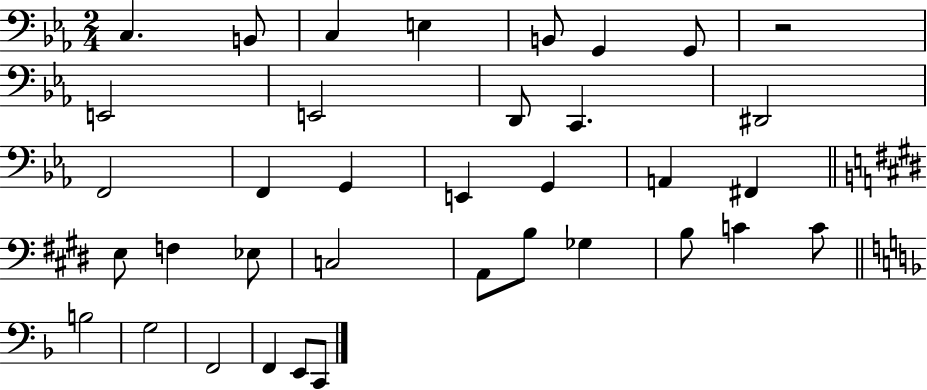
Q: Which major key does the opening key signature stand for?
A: Eb major